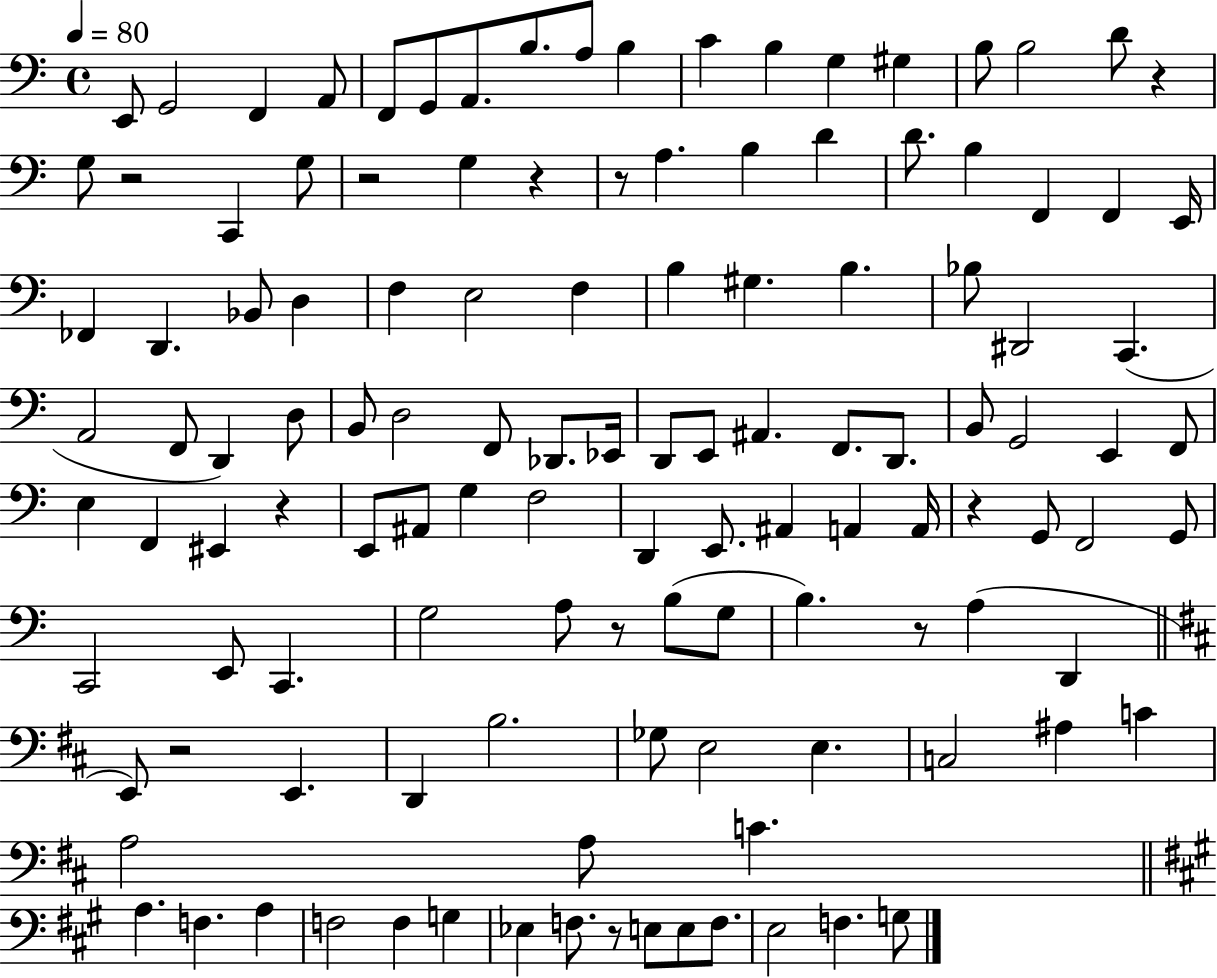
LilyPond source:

{
  \clef bass
  \time 4/4
  \defaultTimeSignature
  \key c \major
  \tempo 4 = 80
  e,8 g,2 f,4 a,8 | f,8 g,8 a,8. b8. a8 b4 | c'4 b4 g4 gis4 | b8 b2 d'8 r4 | \break g8 r2 c,4 g8 | r2 g4 r4 | r8 a4. b4 d'4 | d'8. b4 f,4 f,4 e,16 | \break fes,4 d,4. bes,8 d4 | f4 e2 f4 | b4 gis4. b4. | bes8 dis,2 c,4.( | \break a,2 f,8 d,4) d8 | b,8 d2 f,8 des,8. ees,16 | d,8 e,8 ais,4. f,8. d,8. | b,8 g,2 e,4 f,8 | \break e4 f,4 eis,4 r4 | e,8 ais,8 g4 f2 | d,4 e,8. ais,4 a,4 a,16 | r4 g,8 f,2 g,8 | \break c,2 e,8 c,4. | g2 a8 r8 b8( g8 | b4.) r8 a4( d,4 | \bar "||" \break \key d \major e,8) r2 e,4. | d,4 b2. | ges8 e2 e4. | c2 ais4 c'4 | \break a2 a8 c'4. | \bar "||" \break \key a \major a4. f4. a4 | f2 f4 g4 | ees4 f8. r8 e8 e8 f8. | e2 f4. g8 | \break \bar "|."
}